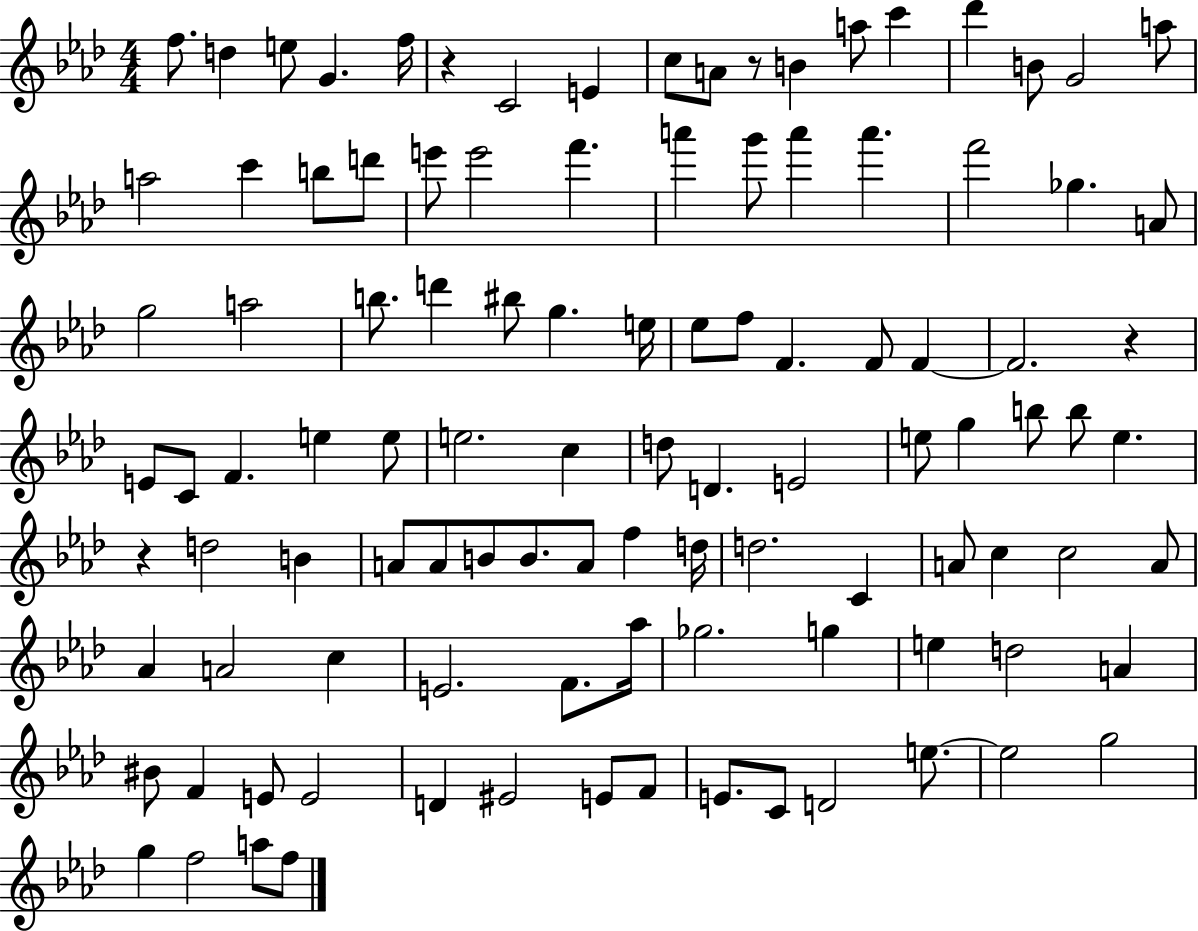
F5/e. D5/q E5/e G4/q. F5/s R/q C4/h E4/q C5/e A4/e R/e B4/q A5/e C6/q Db6/q B4/e G4/h A5/e A5/h C6/q B5/e D6/e E6/e E6/h F6/q. A6/q G6/e A6/q A6/q. F6/h Gb5/q. A4/e G5/h A5/h B5/e. D6/q B#5/e G5/q. E5/s Eb5/e F5/e F4/q. F4/e F4/q F4/h. R/q E4/e C4/e F4/q. E5/q E5/e E5/h. C5/q D5/e D4/q. E4/h E5/e G5/q B5/e B5/e E5/q. R/q D5/h B4/q A4/e A4/e B4/e B4/e. A4/e F5/q D5/s D5/h. C4/q A4/e C5/q C5/h A4/e Ab4/q A4/h C5/q E4/h. F4/e. Ab5/s Gb5/h. G5/q E5/q D5/h A4/q B#4/e F4/q E4/e E4/h D4/q E#4/h E4/e F4/e E4/e. C4/e D4/h E5/e. E5/h G5/h G5/q F5/h A5/e F5/e